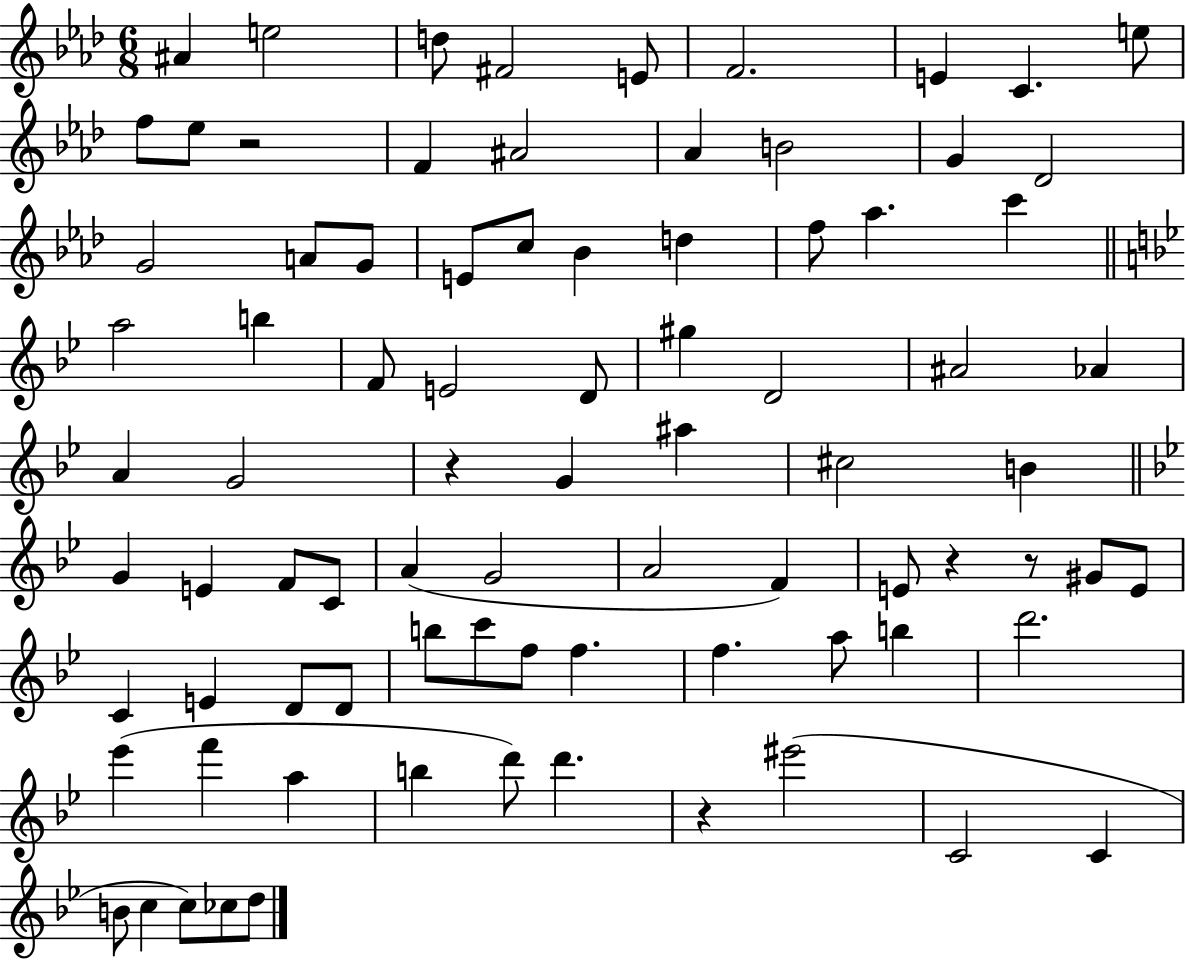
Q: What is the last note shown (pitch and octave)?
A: D5